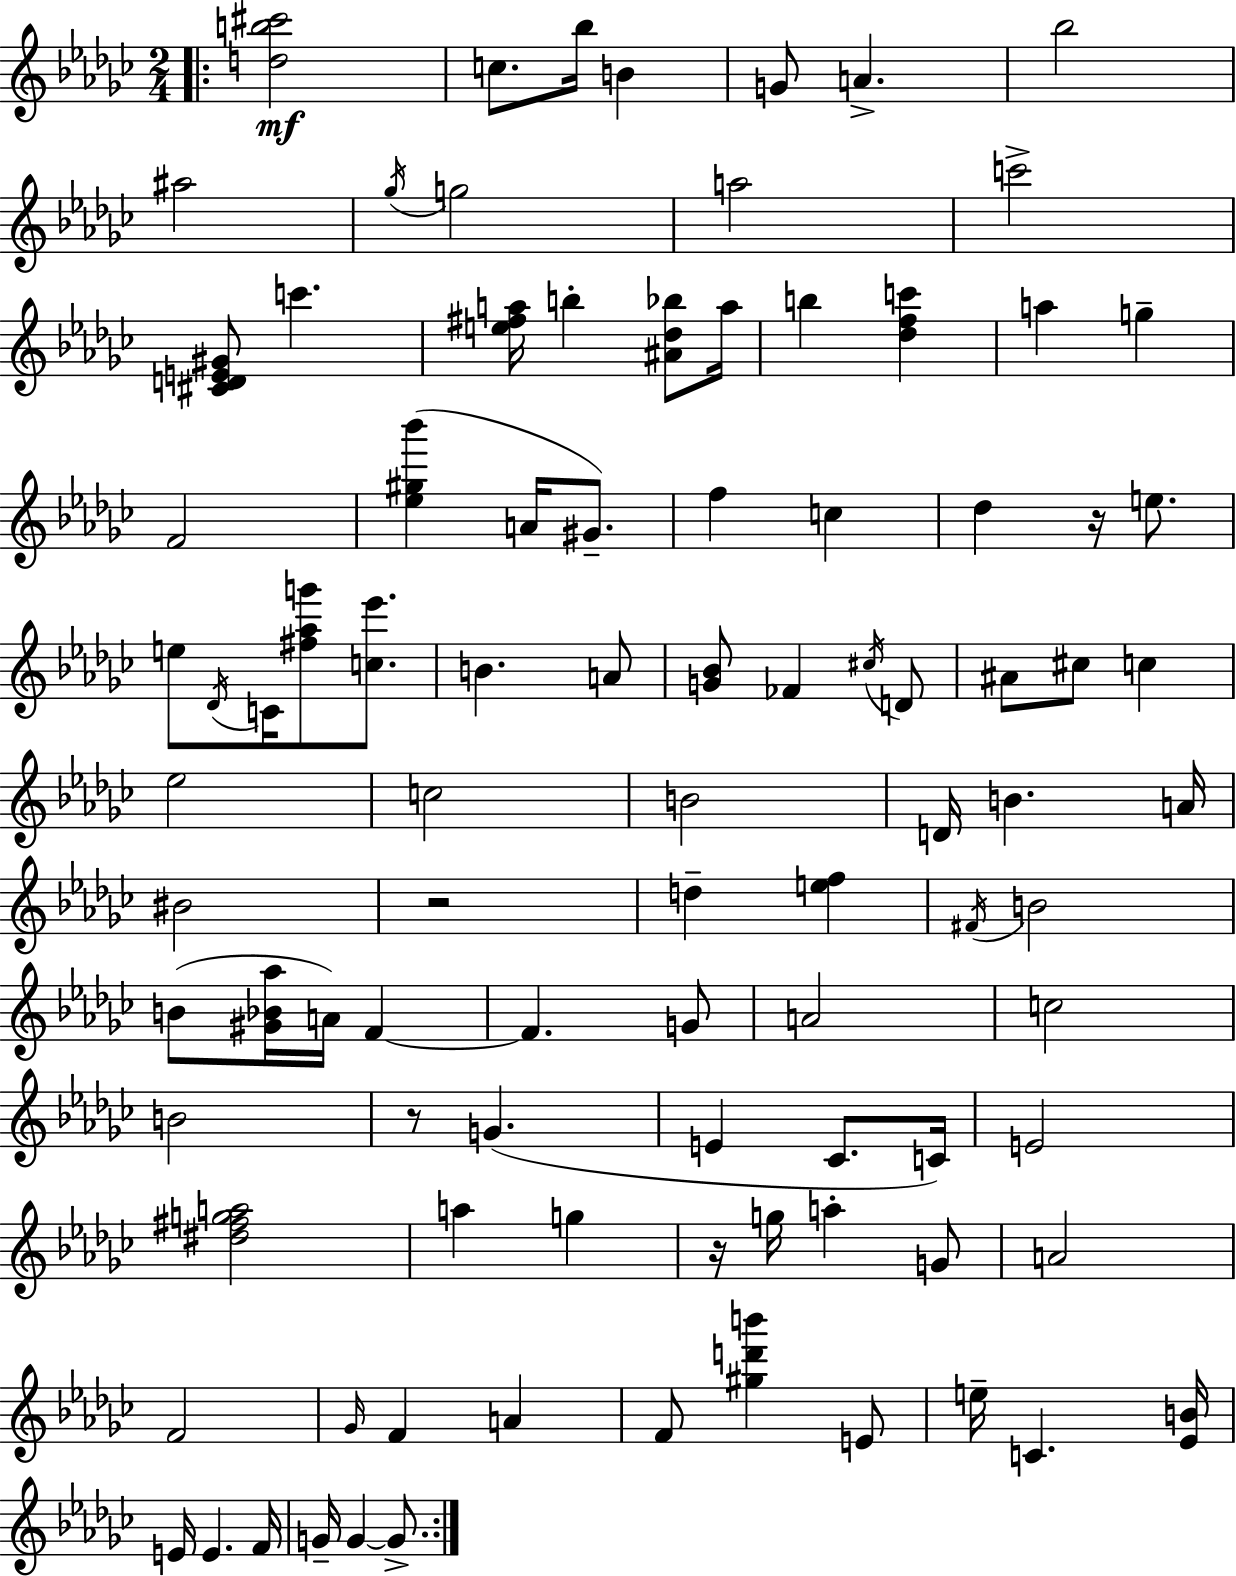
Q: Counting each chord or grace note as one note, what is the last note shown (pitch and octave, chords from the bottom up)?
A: G4